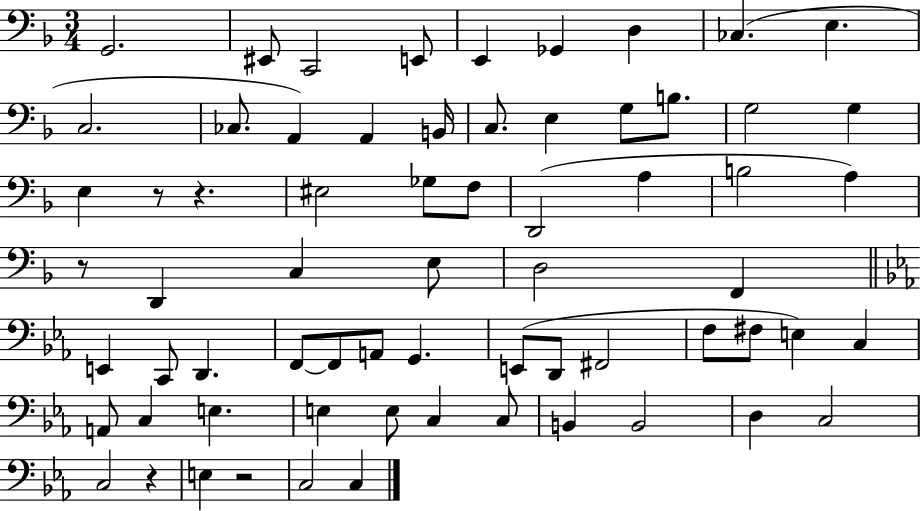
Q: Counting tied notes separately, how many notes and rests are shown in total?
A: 67